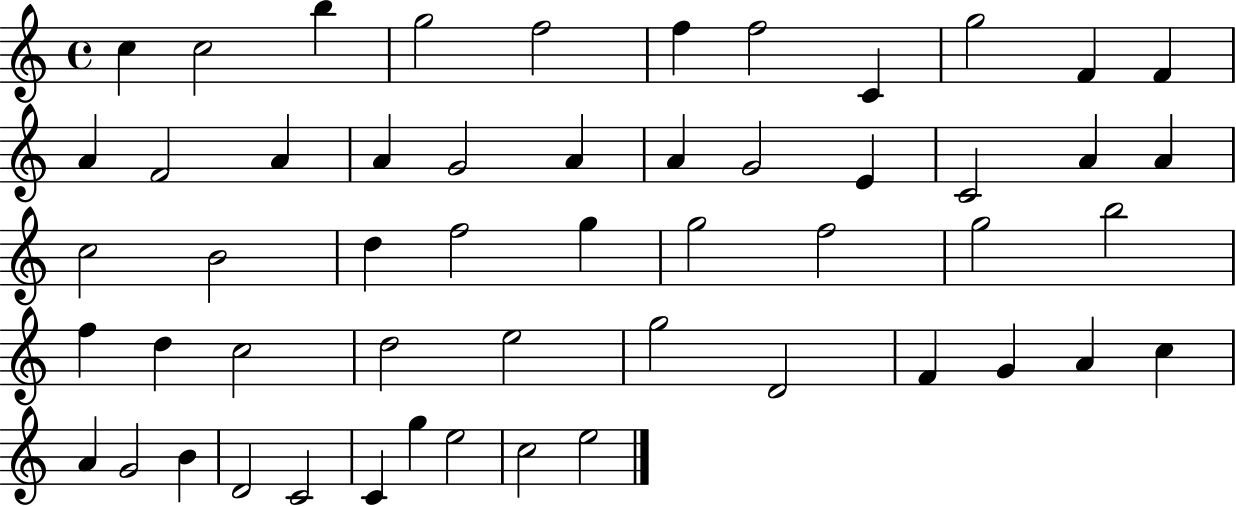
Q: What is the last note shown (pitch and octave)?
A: E5